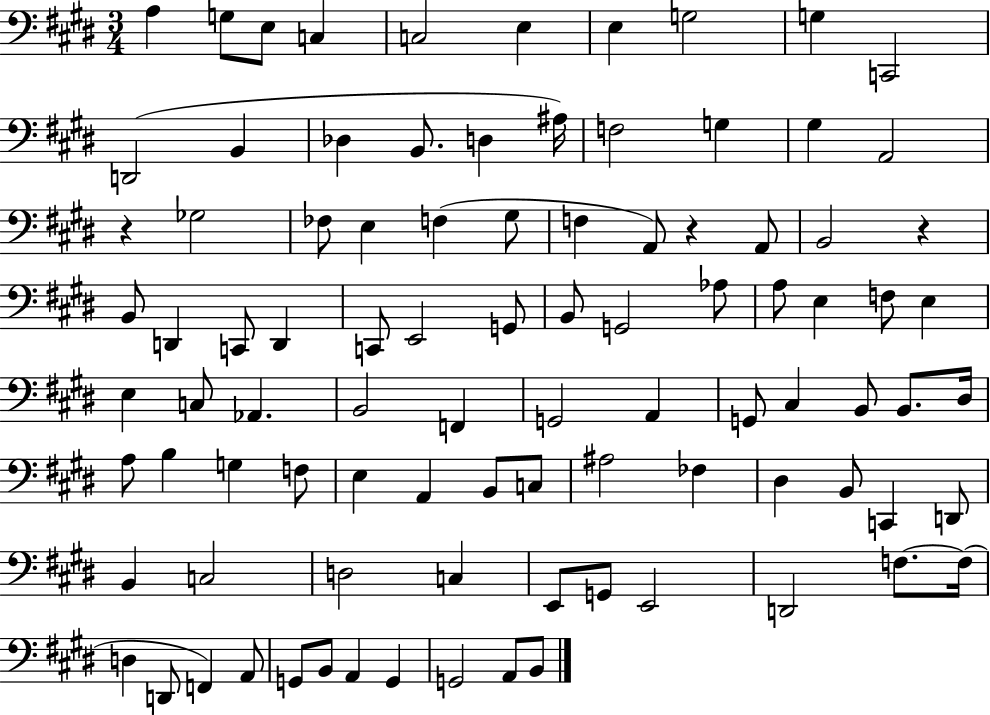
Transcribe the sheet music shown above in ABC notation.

X:1
T:
M:3/4
L:1/8
K:E clef=bass
A,2 =G, E, =C,2 | =C,4 E,2 | E,2 =G,4 | =G,2 =C,,4 |
(=D,,4 B,,2 | _D,2 B,,3/2 =D,2 ^A,/2) | =F,4 =G,2 | G,2 A,,4 |
z2 _G,4 | _F, E,2 (=F,2 G, | =F,2 A,,) z2 A,, | B,,4 z2 |
B,, =D,,2 =C,, =D,,2 | =C,, E,,4 =G,, | B,, =G,,4 _A, | A, E,2 =F, E,2 |
E,2 =C, _A,,3 | B,,4 =F,,2 | =G,,4 A,,2 | =G,, C,2 B,, B,,3/2 D,/2 |
A, B,2 =G,2 =F, | E,2 A,,2 B,, =C, | ^A,4 _F,2 | D,2 B,, =C,,2 =D,, |
B,,2 =C,4 | =D,4 =C,2 | E,, =G,, E,,4 | =D,,4 =F,3/2- (=F,/2 |
=D,2 =D,, =F,,2) A,, | =G,, B,, A,,2 =G,,2 | =G,,4 A,, B,, |]